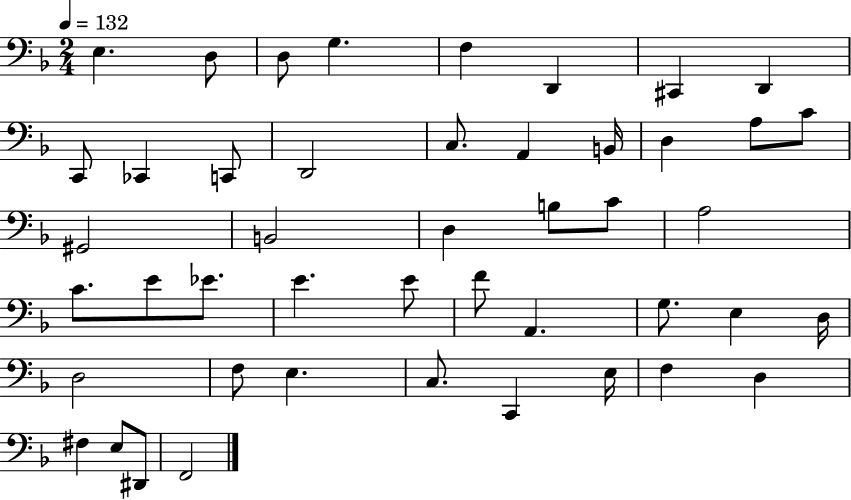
{
  \clef bass
  \numericTimeSignature
  \time 2/4
  \key f \major
  \tempo 4 = 132
  e4. d8 | d8 g4. | f4 d,4 | cis,4 d,4 | \break c,8 ces,4 c,8 | d,2 | c8. a,4 b,16 | d4 a8 c'8 | \break gis,2 | b,2 | d4 b8 c'8 | a2 | \break c'8. e'8 ees'8. | e'4. e'8 | f'8 a,4. | g8. e4 d16 | \break d2 | f8 e4. | c8. c,4 e16 | f4 d4 | \break fis4 e8 dis,8 | f,2 | \bar "|."
}